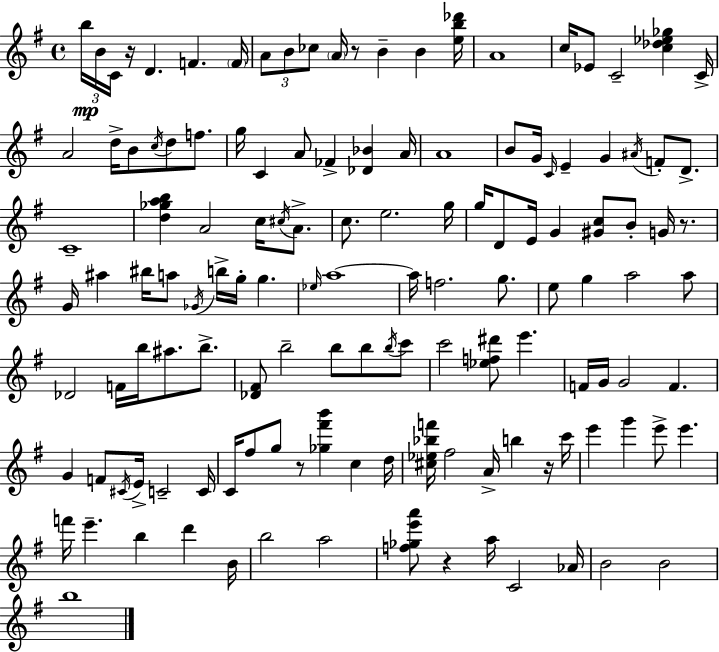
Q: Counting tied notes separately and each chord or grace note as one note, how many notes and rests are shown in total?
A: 132